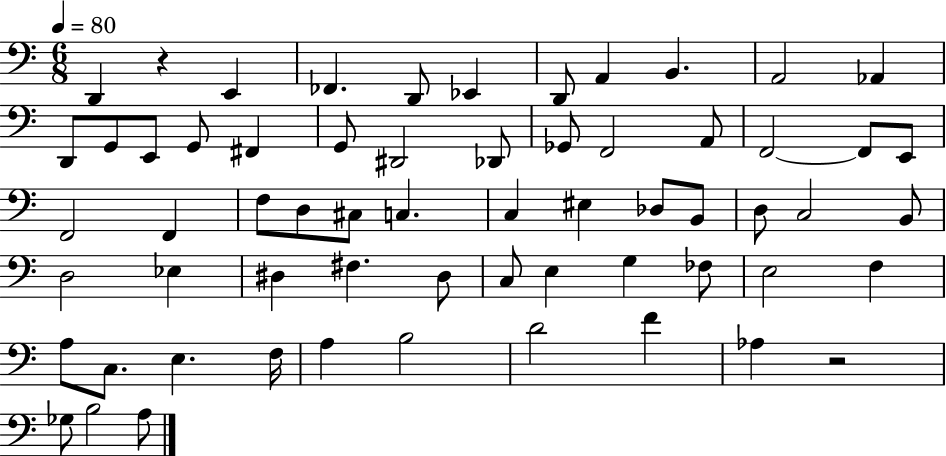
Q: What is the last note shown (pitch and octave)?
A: A3